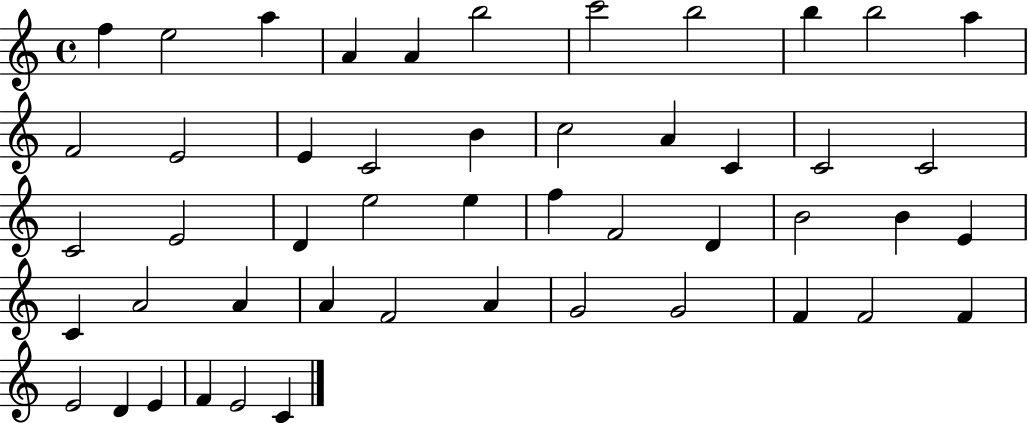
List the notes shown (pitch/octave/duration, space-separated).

F5/q E5/h A5/q A4/q A4/q B5/h C6/h B5/h B5/q B5/h A5/q F4/h E4/h E4/q C4/h B4/q C5/h A4/q C4/q C4/h C4/h C4/h E4/h D4/q E5/h E5/q F5/q F4/h D4/q B4/h B4/q E4/q C4/q A4/h A4/q A4/q F4/h A4/q G4/h G4/h F4/q F4/h F4/q E4/h D4/q E4/q F4/q E4/h C4/q